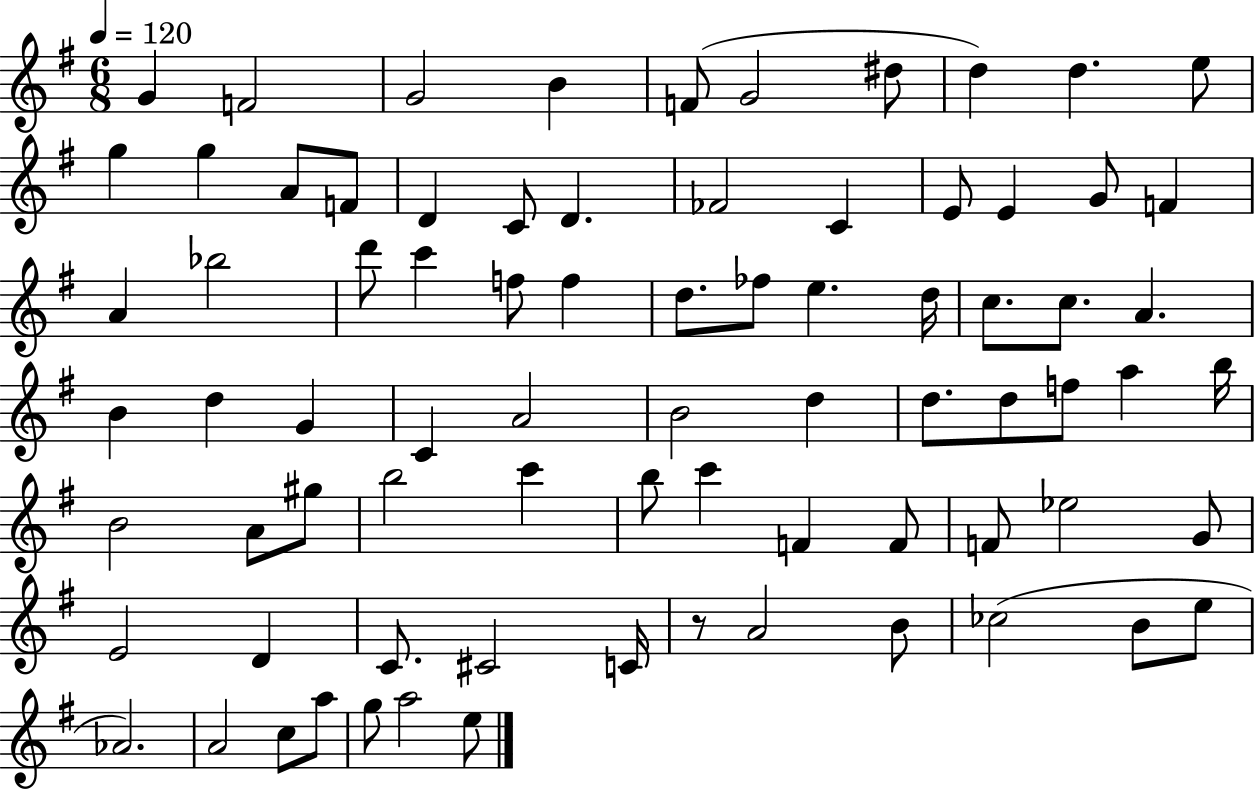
G4/q F4/h G4/h B4/q F4/e G4/h D#5/e D5/q D5/q. E5/e G5/q G5/q A4/e F4/e D4/q C4/e D4/q. Fb4/h C4/q E4/e E4/q G4/e F4/q A4/q Bb5/h D6/e C6/q F5/e F5/q D5/e. Fb5/e E5/q. D5/s C5/e. C5/e. A4/q. B4/q D5/q G4/q C4/q A4/h B4/h D5/q D5/e. D5/e F5/e A5/q B5/s B4/h A4/e G#5/e B5/h C6/q B5/e C6/q F4/q F4/e F4/e Eb5/h G4/e E4/h D4/q C4/e. C#4/h C4/s R/e A4/h B4/e Cb5/h B4/e E5/e Ab4/h. A4/h C5/e A5/e G5/e A5/h E5/e